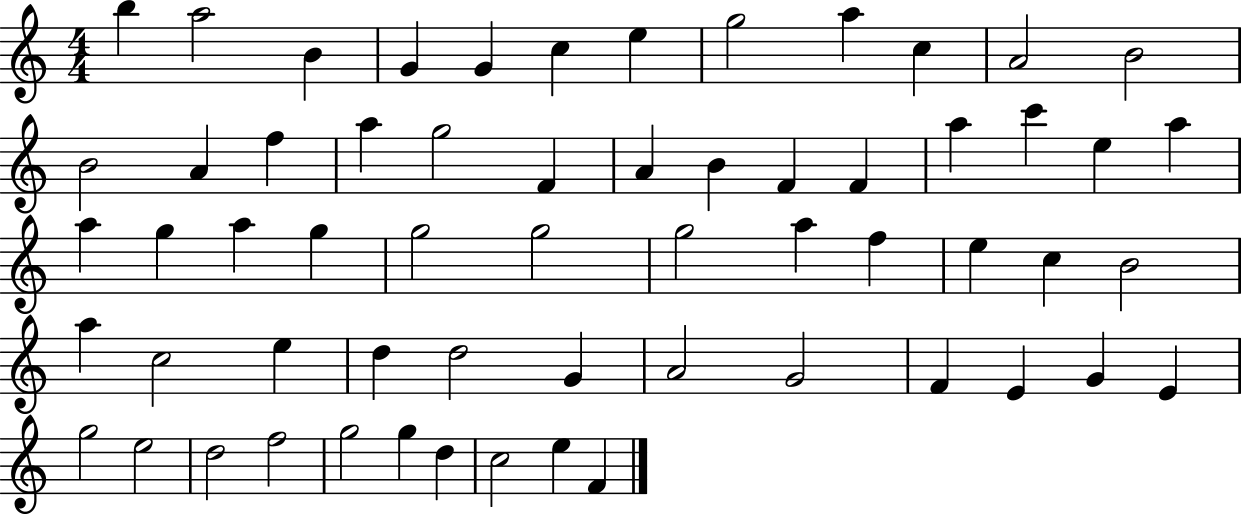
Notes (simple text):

B5/q A5/h B4/q G4/q G4/q C5/q E5/q G5/h A5/q C5/q A4/h B4/h B4/h A4/q F5/q A5/q G5/h F4/q A4/q B4/q F4/q F4/q A5/q C6/q E5/q A5/q A5/q G5/q A5/q G5/q G5/h G5/h G5/h A5/q F5/q E5/q C5/q B4/h A5/q C5/h E5/q D5/q D5/h G4/q A4/h G4/h F4/q E4/q G4/q E4/q G5/h E5/h D5/h F5/h G5/h G5/q D5/q C5/h E5/q F4/q